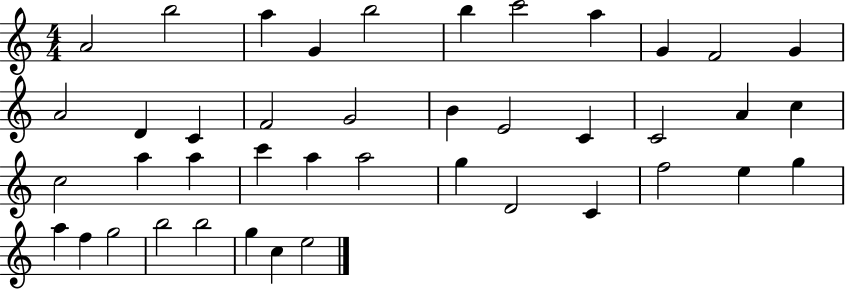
A4/h B5/h A5/q G4/q B5/h B5/q C6/h A5/q G4/q F4/h G4/q A4/h D4/q C4/q F4/h G4/h B4/q E4/h C4/q C4/h A4/q C5/q C5/h A5/q A5/q C6/q A5/q A5/h G5/q D4/h C4/q F5/h E5/q G5/q A5/q F5/q G5/h B5/h B5/h G5/q C5/q E5/h